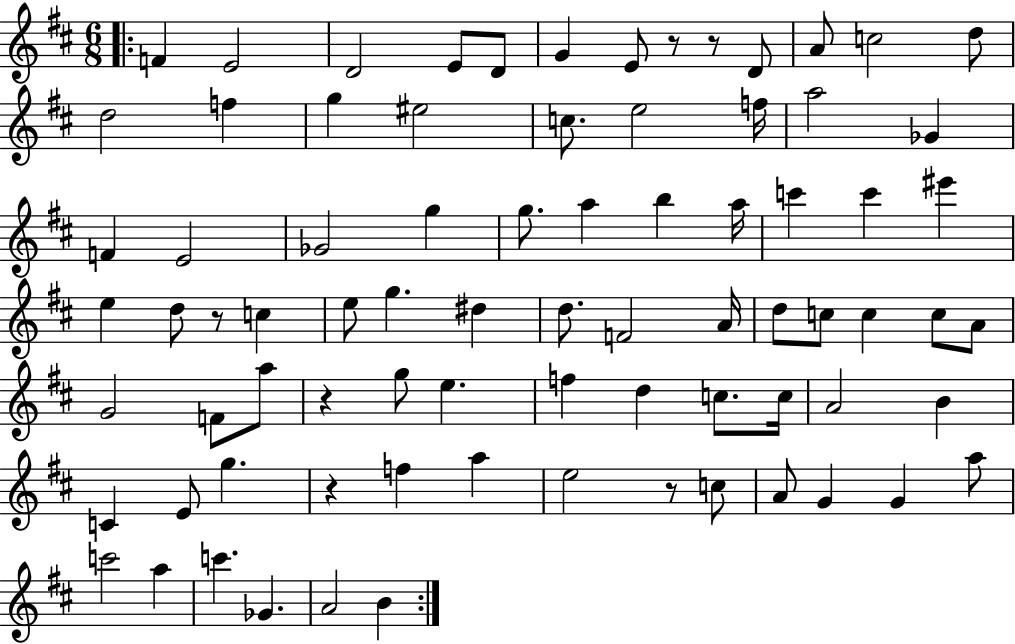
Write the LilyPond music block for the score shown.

{
  \clef treble
  \numericTimeSignature
  \time 6/8
  \key d \major
  \repeat volta 2 { \bar ".|:" f'4 e'2 | d'2 e'8 d'8 | g'4 e'8 r8 r8 d'8 | a'8 c''2 d''8 | \break d''2 f''4 | g''4 eis''2 | c''8. e''2 f''16 | a''2 ges'4 | \break f'4 e'2 | ges'2 g''4 | g''8. a''4 b''4 a''16 | c'''4 c'''4 eis'''4 | \break e''4 d''8 r8 c''4 | e''8 g''4. dis''4 | d''8. f'2 a'16 | d''8 c''8 c''4 c''8 a'8 | \break g'2 f'8 a''8 | r4 g''8 e''4. | f''4 d''4 c''8. c''16 | a'2 b'4 | \break c'4 e'8 g''4. | r4 f''4 a''4 | e''2 r8 c''8 | a'8 g'4 g'4 a''8 | \break c'''2 a''4 | c'''4. ges'4. | a'2 b'4 | }
}